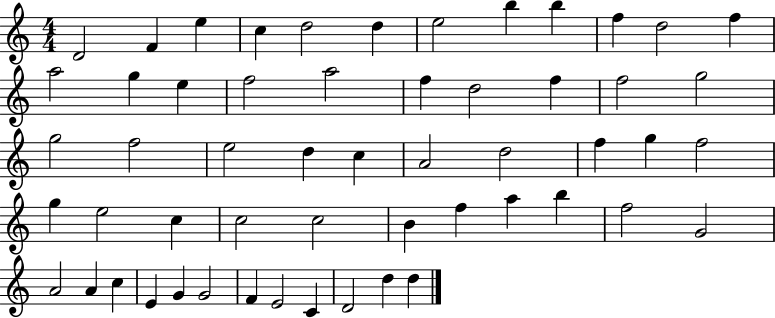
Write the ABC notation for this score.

X:1
T:
M:4/4
L:1/8
K:C
D4 F2 e2 | c2 d4 d2 | e4 b2 b2 | f2 d4 f2 |
a4 g2 e2 | f4 a4 | f2 d4 f2 | f4 g4 |
g4 f4 | e4 d2 c2 | A4 d4 | f2 g2 f4 |
g2 e4 c2 | c4 c4 | B2 f2 a2 b2 | f4 G4 |
A4 A2 c2 | E2 G2 G4 | F2 E4 C2 | D4 d2 d2 |]